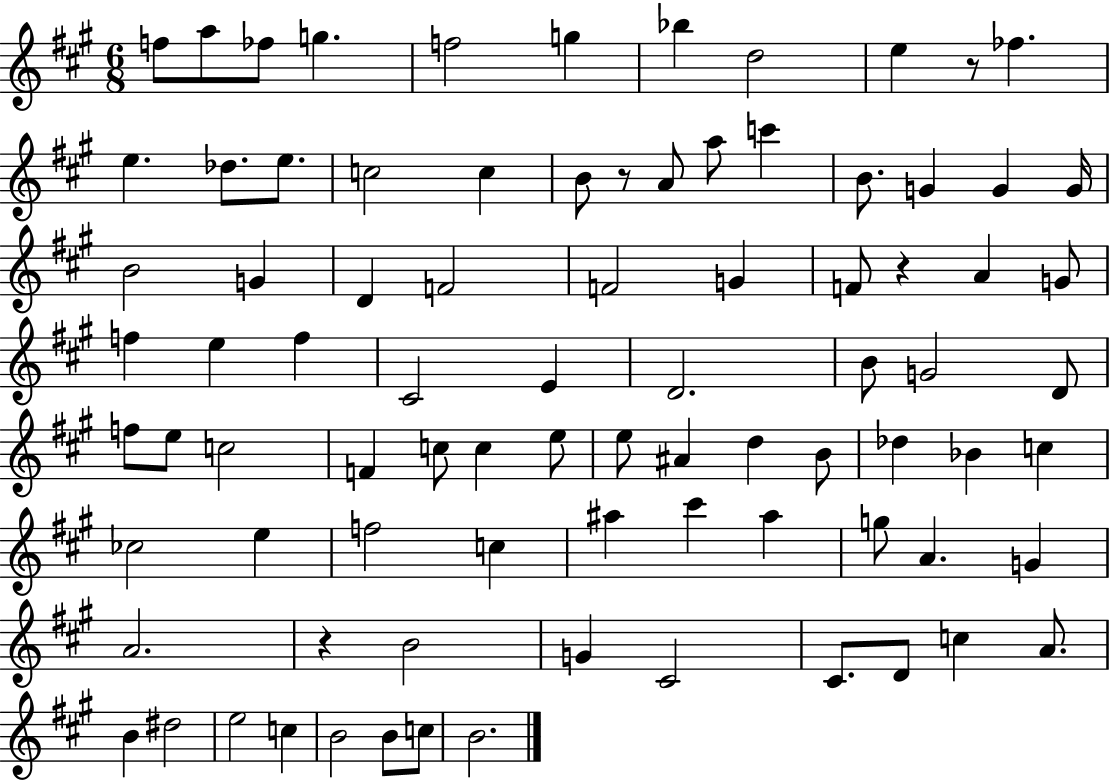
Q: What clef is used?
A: treble